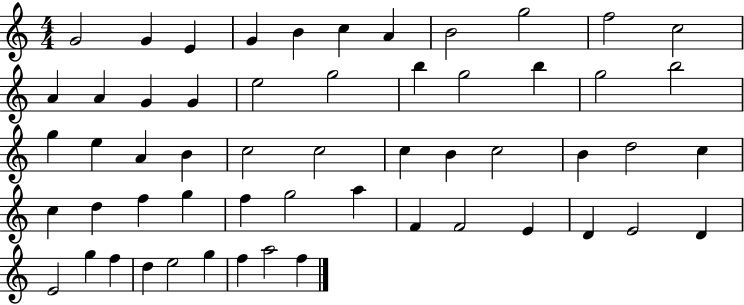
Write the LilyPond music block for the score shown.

{
  \clef treble
  \numericTimeSignature
  \time 4/4
  \key c \major
  g'2 g'4 e'4 | g'4 b'4 c''4 a'4 | b'2 g''2 | f''2 c''2 | \break a'4 a'4 g'4 g'4 | e''2 g''2 | b''4 g''2 b''4 | g''2 b''2 | \break g''4 e''4 a'4 b'4 | c''2 c''2 | c''4 b'4 c''2 | b'4 d''2 c''4 | \break c''4 d''4 f''4 g''4 | f''4 g''2 a''4 | f'4 f'2 e'4 | d'4 e'2 d'4 | \break e'2 g''4 f''4 | d''4 e''2 g''4 | f''4 a''2 f''4 | \bar "|."
}